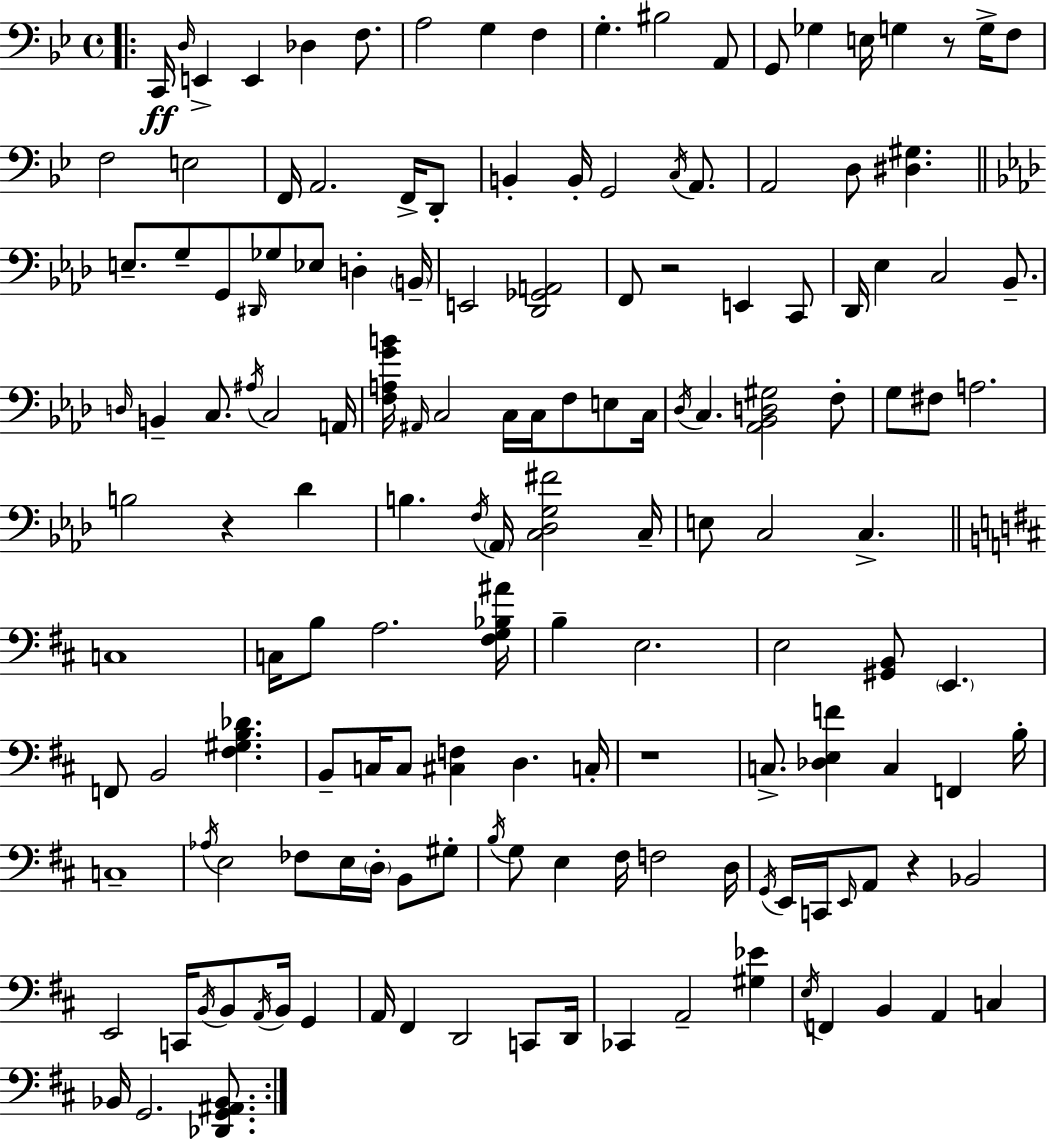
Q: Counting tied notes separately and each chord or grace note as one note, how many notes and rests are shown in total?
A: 152